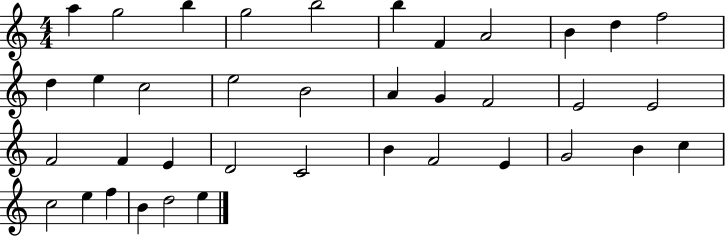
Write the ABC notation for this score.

X:1
T:
M:4/4
L:1/8
K:C
a2 g4 b2 | g4 b4 | b2 F2 A4 | B2 d2 f4 |
d2 e2 c4 | e4 B4 | A2 G2 F4 | E4 E4 |
F4 F2 E2 | D4 C4 | B2 F4 E2 | G4 B2 c2 |
c4 e2 f2 | B2 d4 e2 |]